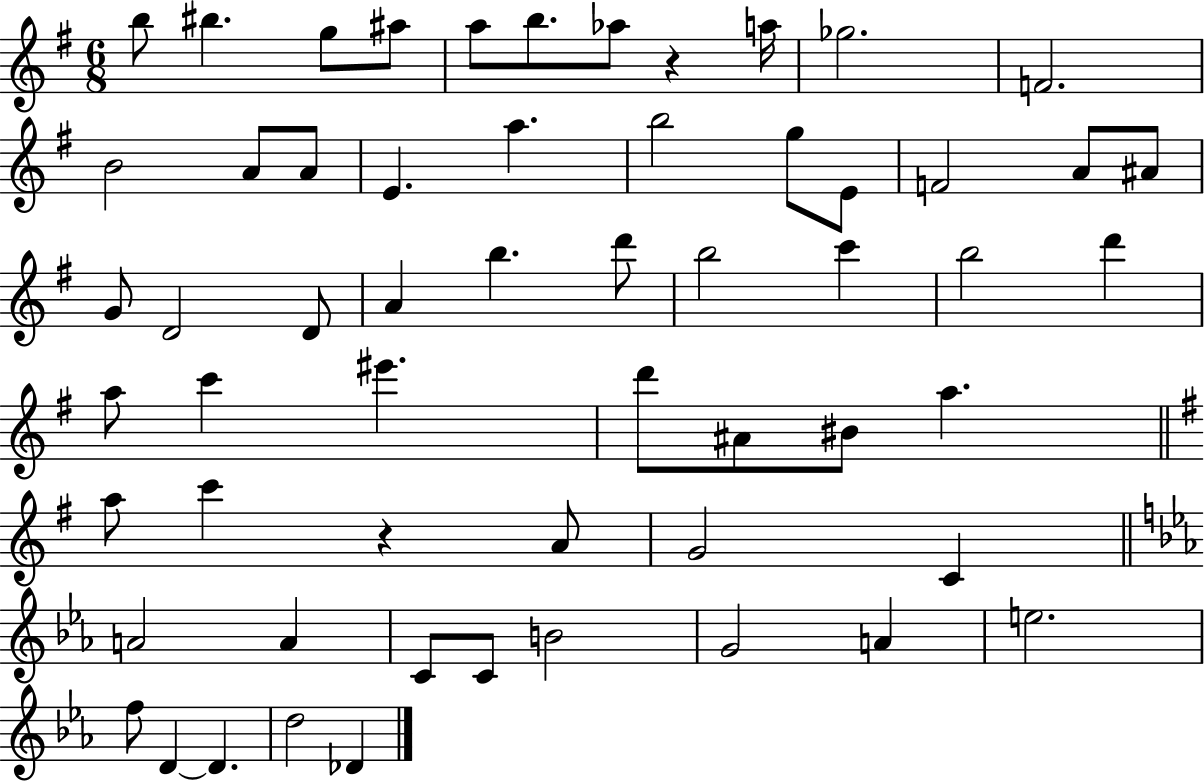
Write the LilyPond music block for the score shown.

{
  \clef treble
  \numericTimeSignature
  \time 6/8
  \key g \major
  b''8 bis''4. g''8 ais''8 | a''8 b''8. aes''8 r4 a''16 | ges''2. | f'2. | \break b'2 a'8 a'8 | e'4. a''4. | b''2 g''8 e'8 | f'2 a'8 ais'8 | \break g'8 d'2 d'8 | a'4 b''4. d'''8 | b''2 c'''4 | b''2 d'''4 | \break a''8 c'''4 eis'''4. | d'''8 ais'8 bis'8 a''4. | \bar "||" \break \key g \major a''8 c'''4 r4 a'8 | g'2 c'4 | \bar "||" \break \key c \minor a'2 a'4 | c'8 c'8 b'2 | g'2 a'4 | e''2. | \break f''8 d'4~ d'4. | d''2 des'4 | \bar "|."
}